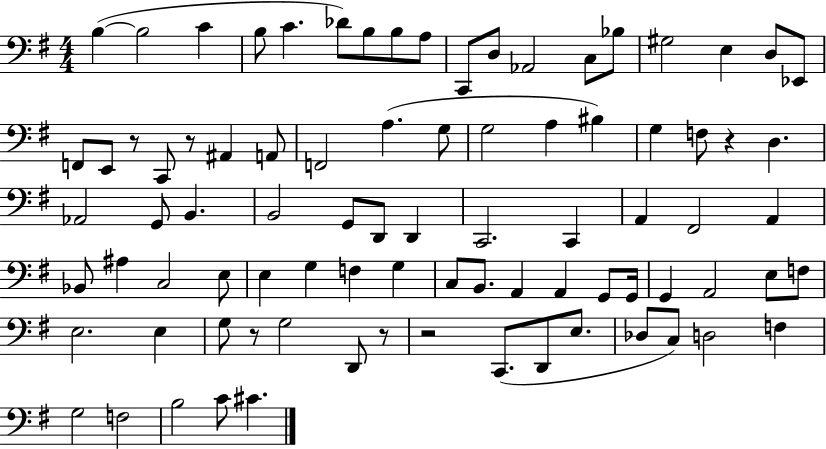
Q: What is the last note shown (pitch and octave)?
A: C#4